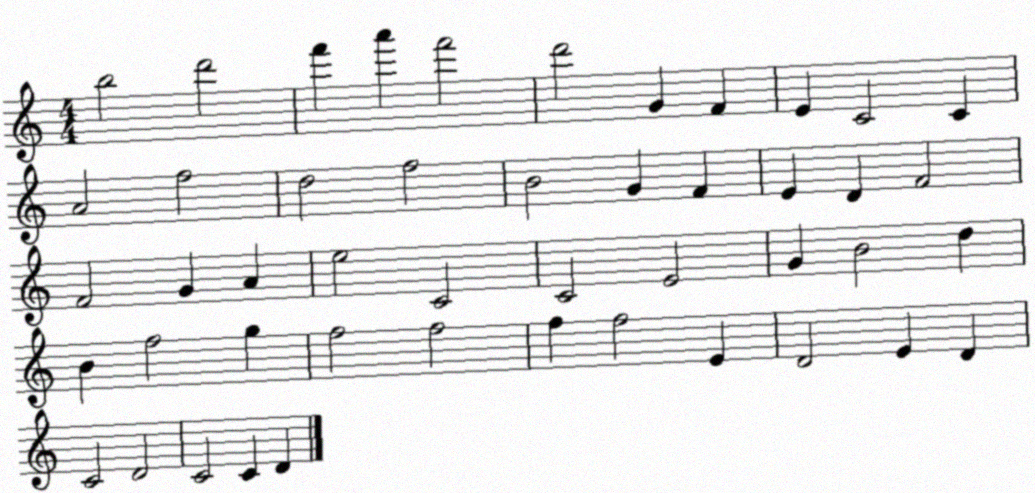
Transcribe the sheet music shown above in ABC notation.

X:1
T:
M:4/4
L:1/8
K:C
b4 d'4 | f'2 a'2 f'4 | d'4 G2 F2 | E2 C4 C2 |
A4 f4 | d4 f4 | B4 G2 F2 | E2 D2 F4 |
F4 G2 A2 | e4 C4 | C4 E4 | G2 B4 d2 |
B2 f4 g2 | f4 f4 | f2 f4 E2 | D4 E2 D2 |
C4 D4 | C4 C2 D2 |]